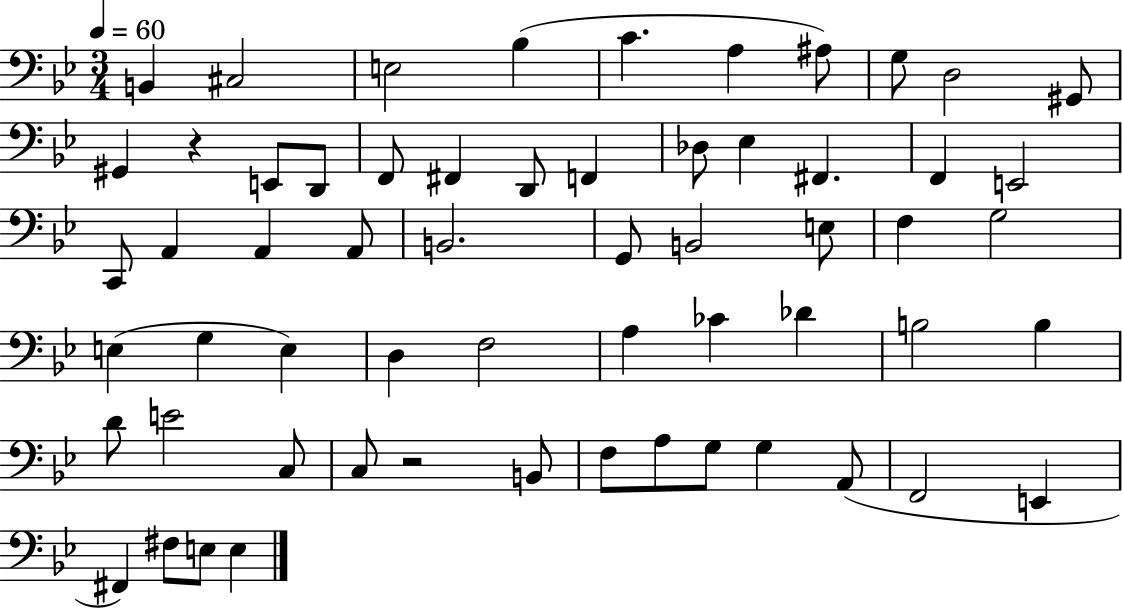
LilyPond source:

{
  \clef bass
  \numericTimeSignature
  \time 3/4
  \key bes \major
  \tempo 4 = 60
  b,4 cis2 | e2 bes4( | c'4. a4 ais8) | g8 d2 gis,8 | \break gis,4 r4 e,8 d,8 | f,8 fis,4 d,8 f,4 | des8 ees4 fis,4. | f,4 e,2 | \break c,8 a,4 a,4 a,8 | b,2. | g,8 b,2 e8 | f4 g2 | \break e4( g4 e4) | d4 f2 | a4 ces'4 des'4 | b2 b4 | \break d'8 e'2 c8 | c8 r2 b,8 | f8 a8 g8 g4 a,8( | f,2 e,4 | \break fis,4) fis8 e8 e4 | \bar "|."
}